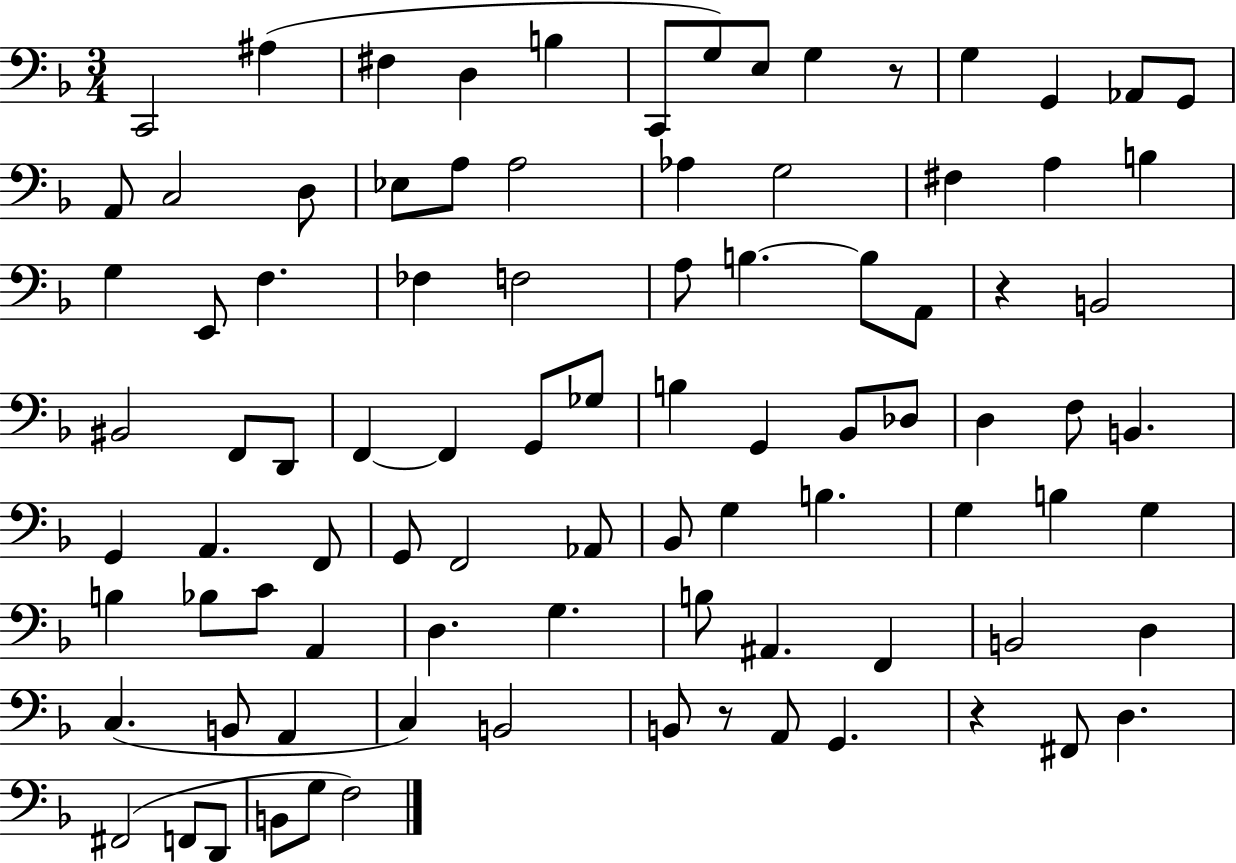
X:1
T:
M:3/4
L:1/8
K:F clef=bass
C,,4 (^A,2 | ^F,2 D,2 =B,2 | C,, G,) E, G,2 z | G,2 G,,2 _A,, G,, |
A,, C,4 D, | _E, A, A,4 | _A,2 G,4 | ^F,2 A,2 =B,2 |
G,2 E,, F,3 | _F,2 =F,4 | A, =B,3- =B, A,, | z2 =B,,4 |
^B,,4 F,, D,, | F,,2- F,,2 G,, _G, | =B,2 G,,2 _B,, _D, | D,2 F, =B,,3 |
G,,2 A,,3 F,, | G,, F,,4 _A,, | B,, G,2 =B,3 | G,2 =B,2 G,2 |
=B,2 _B, C A,,2 | D,3 G,3 | =B, ^A,,3 F,,2 | =B,,4 D,2 |
(C,3 =B,, A,,2 | C,2) =B,,4 | =B,, z A,, G,,3 | z2 ^F,, D,3 |
(^F,,4 =F,, D,, | =B,, G, F,4) |]